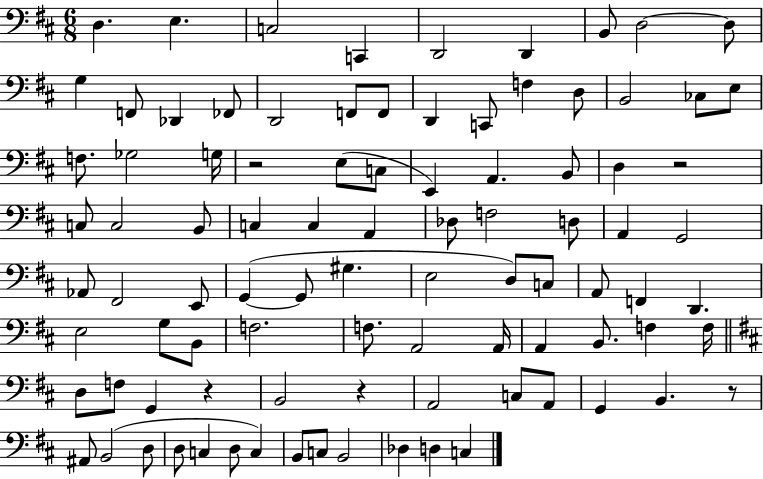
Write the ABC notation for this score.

X:1
T:
M:6/8
L:1/8
K:D clef=bass
D,3 E,3 | =C,4 =C,,2 | D,,4 D,,2 | B,, D,4- D, |
G,2 =F,, _D,,2 _F,, | D,,4 =F,, =F,, | D,,2 =C,, =F,2 D, | B,,4 _C, E, |
=F,3/2 _G,4 =G,/2 | z4 (E, =C, | E,,2) A,,3 B,, | D,2 z4 |
=C, =C,4 B,, | =C,2 =C,2 A,,2 | _D, =F,4 =D, | A,,2 G,,4 |
_A,, F,,4 E,, | (G,,2- G,, ^G,3 | E,4 D,) =C, | A,, =F,,2 D,,3 |
E,4 G, B,, | =F,6 | =F,3/2 A,,4 A,,/2 | A,,2 B,,3/2 =F,2 =F,/2 ||
K:Bm clef=bass
D, =F, G,,2 z2 | B,,4 z2 | A,,4 =C, A,, | G,,2 B,,3 z |
^A,, (B,,4 D, | D, =C,2 D, =C,2) | B,, =C, B,,4 | _D,2 =D,2 =C,2 |]